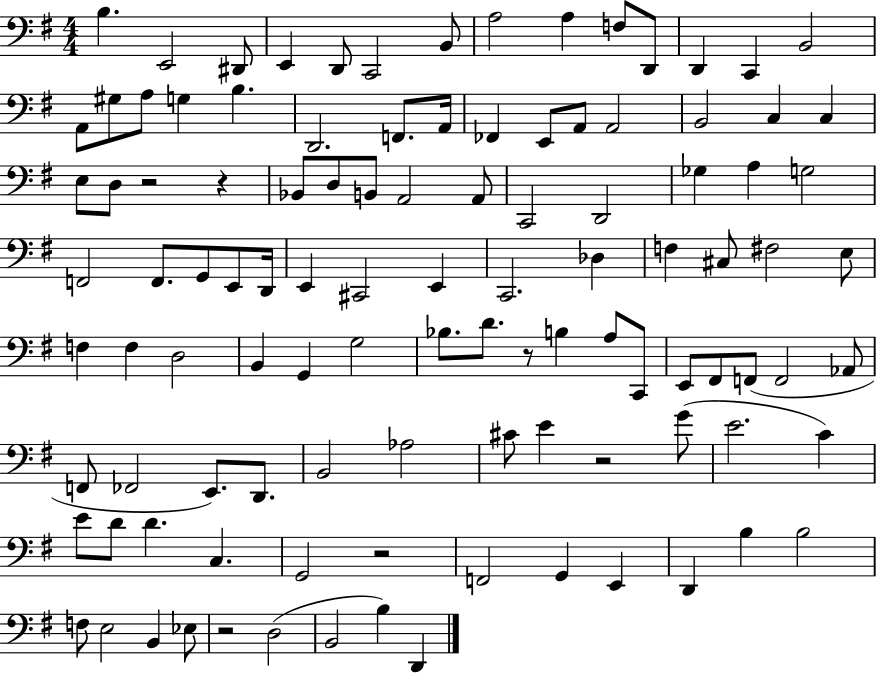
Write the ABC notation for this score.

X:1
T:
M:4/4
L:1/8
K:G clef=bass
B,3 E,,4 ^D,, | E,,2 D,, C,,4 B,, | A,4 A,2 =F, D,, | D,,2 C,,2 B,,4 |
A,, ^G, A, =G,2 B,3 | D,,6 =F,,3/2 A,,/2 | _F,,2 E,, A,, A,,4 | B,,4 C,2 C,2 |
E, D, z4 z2 | _B,, D, =B,, A,,4 A,, | C,,4 D,,4 | _G,2 A,2 =G,4 |
=F,,4 =F,,3/2 G,, E,, D,,/2 | E,,2 ^C,,4 E,,2 | C,,6 _D,2 | =F,2 ^C, ^F,4 E, |
=F,2 =F,2 D,4 | B,,2 G,,2 G,4 | _B,3/2 D3/2 z =B,2 A, C,, | E,, F,, (=F,, =F,,4 _A,, |
=F,, _F,,4 E,,3/2) D,,3/2 | B,,4 _A,4 | ^C E2 z4 (G | E6 C2) |
E D D3 C,3 | G,,4 z4 | =F,,4 G,,2 E,,2 | D,,2 B,2 B,4 |
=F, E,4 B,,2 _E, | z4 (D,4 | B,,4 B,2) D,,2 |]